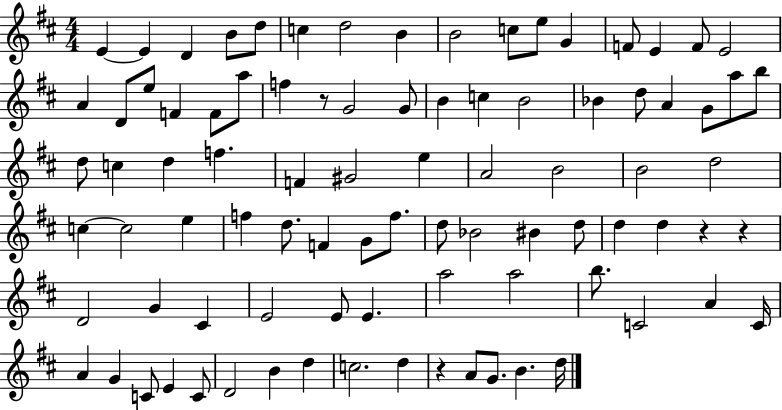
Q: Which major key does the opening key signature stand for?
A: D major